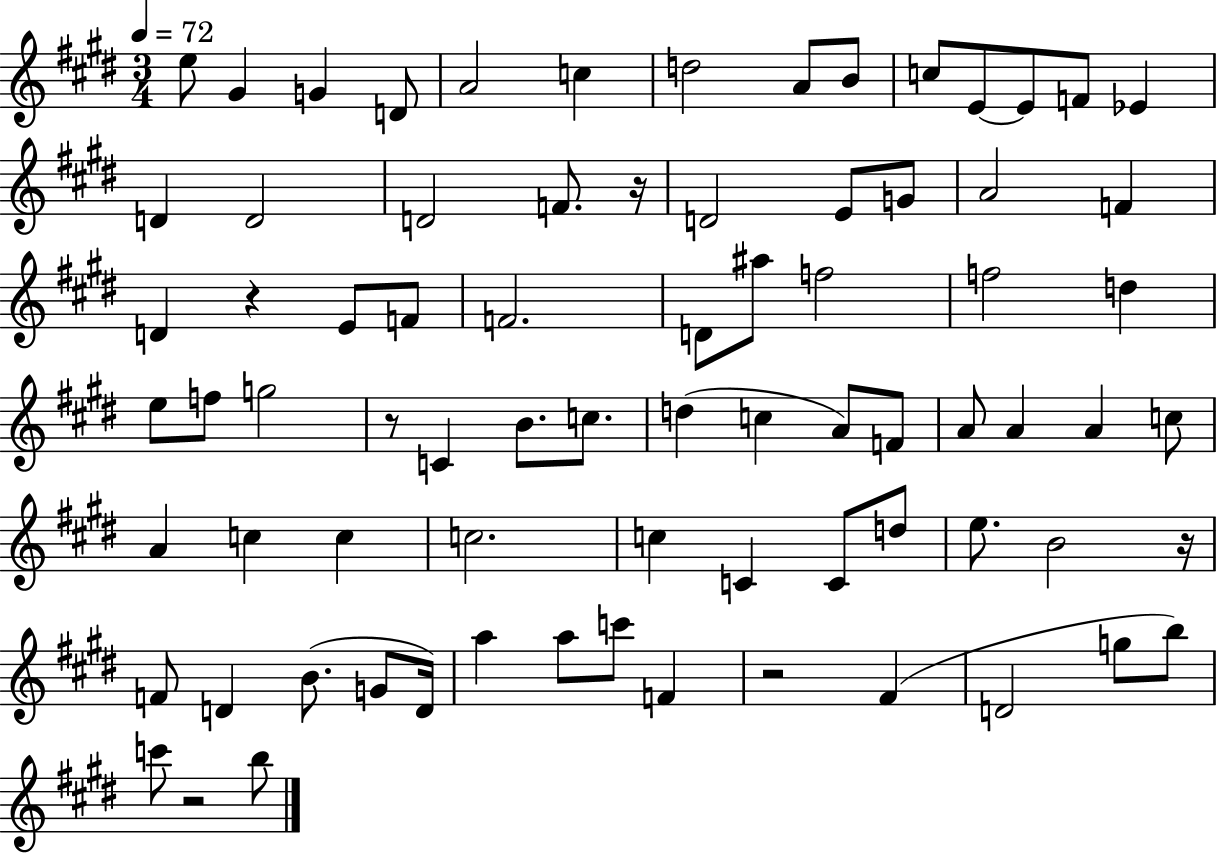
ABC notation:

X:1
T:
M:3/4
L:1/8
Q:1/4=72
K:E
e G2 =G2 =D | A4 =c2 | =d4 A B | =c E- E =F _E2 |
=D2 =D4 | =D4 =F3/2 z/2 | =D4 E =G | A4 =F2 |
=D2 z2 E =F | =F6 | =D ^a =f4 | =f4 =d2 |
e =f =g4 | z =C2 B3/2 =c3/2 | (=d2 =c2 A) =F | A A2 A2 =c |
A2 =c2 =c2 | =c6 | =c2 =C2 =C =d | e3/2 B4 z/2 |
=F =D2 (B3/2 =G =D/2) | a2 a =c' =F2 | z4 (F2 | =D4 =g b) |
=c' z4 b |]